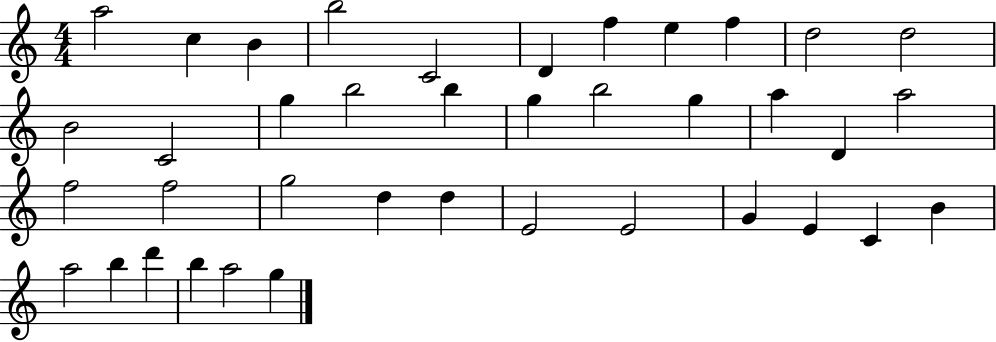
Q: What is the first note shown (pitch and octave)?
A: A5